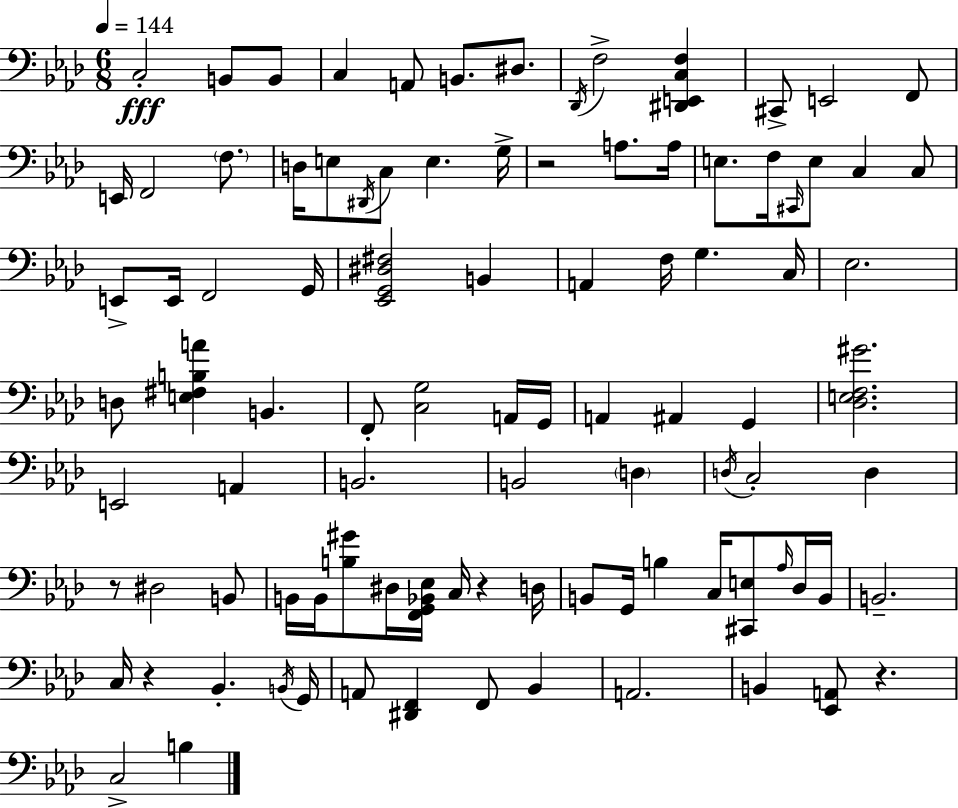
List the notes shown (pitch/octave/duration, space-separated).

C3/h B2/e B2/e C3/q A2/e B2/e. D#3/e. {Db2/s} F3/h [D#2,E2,C3,F3]/q C#2/e E2/h F2/e E2/s F2/h F3/e. D3/s E3/e {D#2/s} C3/e E3/q. G3/s R/h A3/e. A3/s E3/e. F3/s {C#2/s} E3/e C3/q C3/e E2/e E2/s F2/h G2/s [Eb2,G2,D#3,F#3]/h B2/q A2/q F3/s G3/q. C3/s Eb3/h. D3/e [E3,F#3,B3,A4]/q B2/q. F2/e [C3,G3]/h A2/s G2/s A2/q A#2/q G2/q [Db3,E3,F3,G#4]/h. E2/h A2/q B2/h. B2/h D3/q {D3/s} C3/h D3/q R/e D#3/h B2/e B2/s B2/s [B3,G#4]/e D#3/s [F2,G2,Bb2,Eb3]/s C3/s R/q D3/s B2/e G2/s B3/q C3/s [C#2,E3]/e {Ab3/s} Db3/s B2/s B2/h. C3/s R/q Bb2/q. {B2/s} G2/s A2/e [D#2,F2]/q F2/e Bb2/q A2/h. B2/q [Eb2,A2]/e R/q. C3/h B3/q